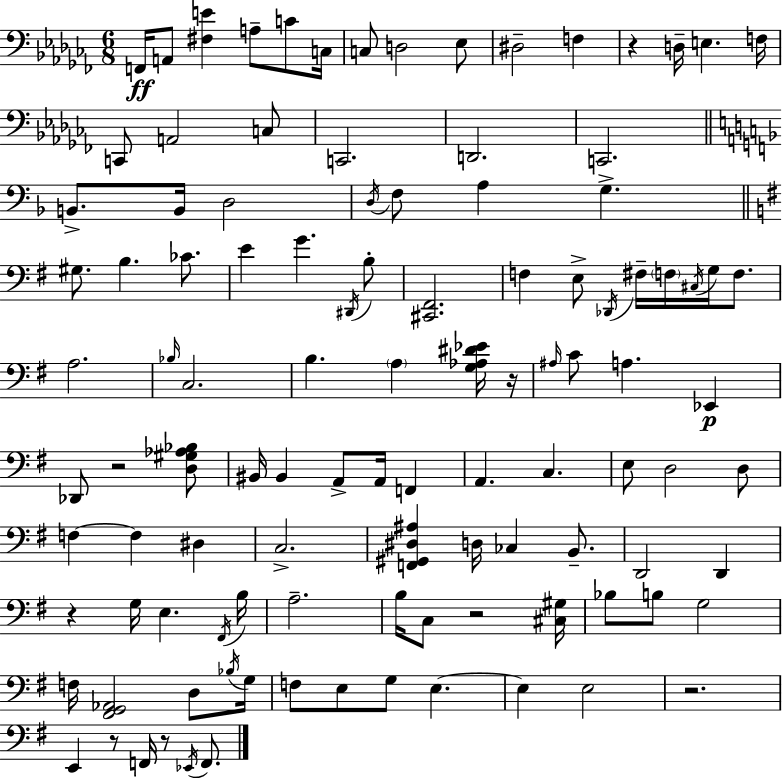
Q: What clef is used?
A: bass